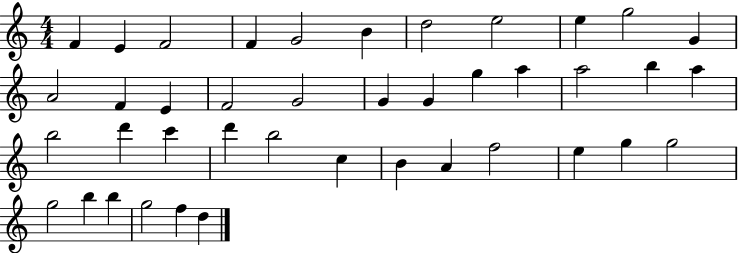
X:1
T:
M:4/4
L:1/8
K:C
F2 E2 F4 | F2 G4 B2 | d4 e4 | e2 g4 G2 |
A4 F2 E2 | F4 G4 | G2 G2 g2 a2 | a4 b2 a2 |
b4 d'2 c'2 | d'2 b4 c2 | B2 A2 f4 | e2 g2 g4 |
g4 b2 b2 | g4 f2 d2 |]